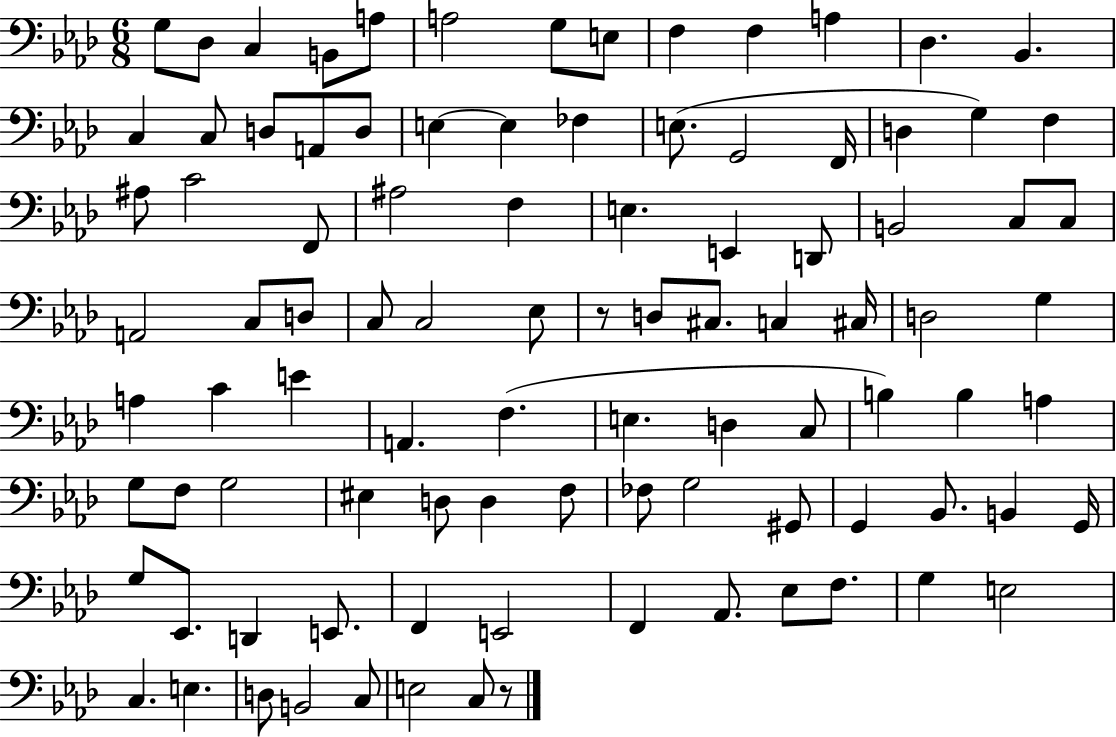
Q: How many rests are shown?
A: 2